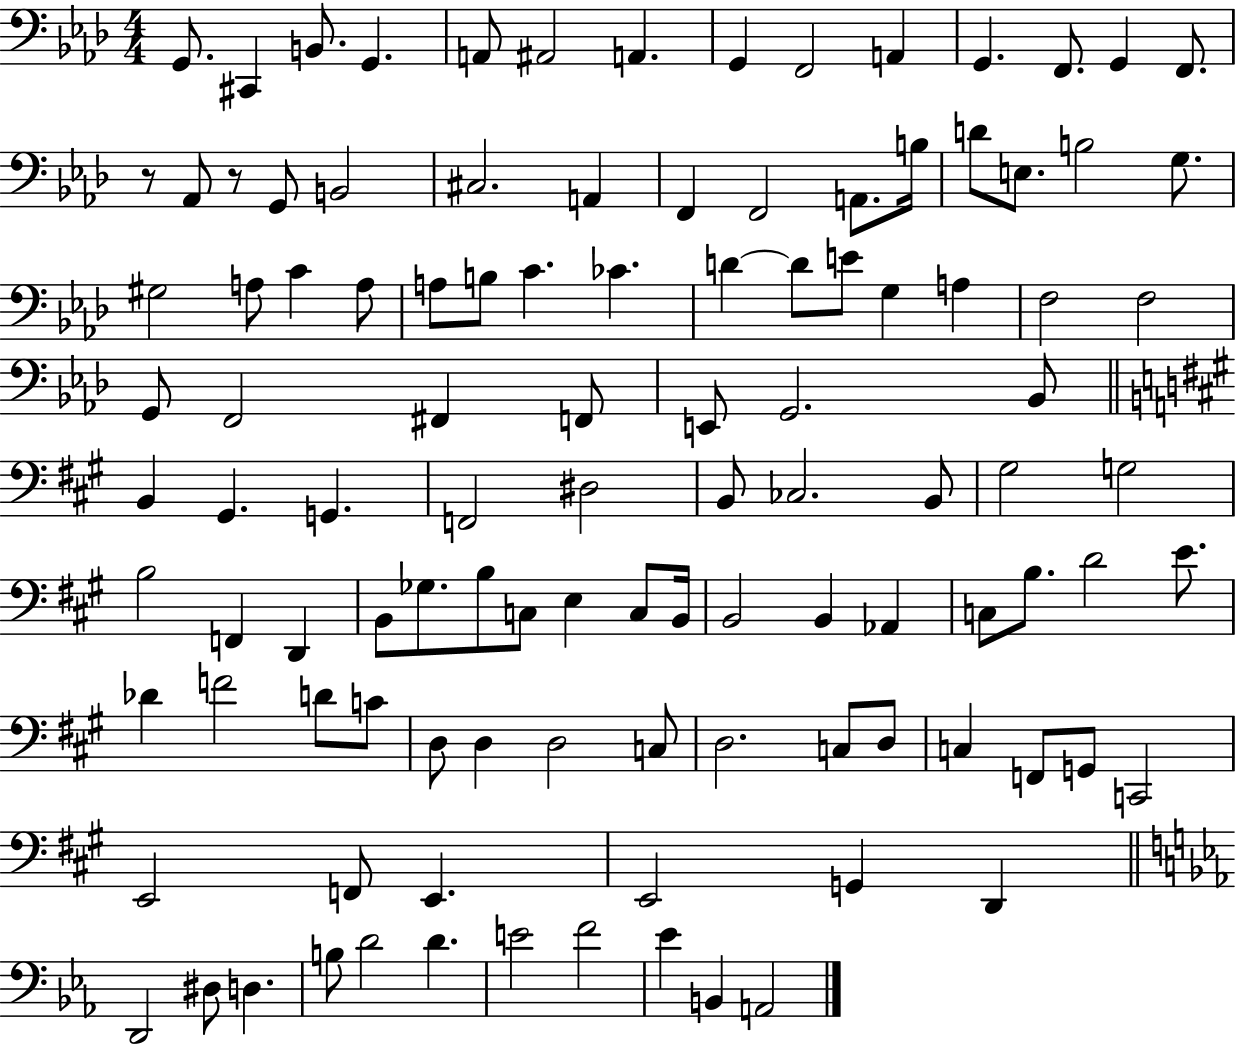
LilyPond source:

{
  \clef bass
  \numericTimeSignature
  \time 4/4
  \key aes \major
  g,8. cis,4 b,8. g,4. | a,8 ais,2 a,4. | g,4 f,2 a,4 | g,4. f,8. g,4 f,8. | \break r8 aes,8 r8 g,8 b,2 | cis2. a,4 | f,4 f,2 a,8. b16 | d'8 e8. b2 g8. | \break gis2 a8 c'4 a8 | a8 b8 c'4. ces'4. | d'4~ d'8 e'8 g4 a4 | f2 f2 | \break g,8 f,2 fis,4 f,8 | e,8 g,2. bes,8 | \bar "||" \break \key a \major b,4 gis,4. g,4. | f,2 dis2 | b,8 ces2. b,8 | gis2 g2 | \break b2 f,4 d,4 | b,8 ges8. b8 c8 e4 c8 b,16 | b,2 b,4 aes,4 | c8 b8. d'2 e'8. | \break des'4 f'2 d'8 c'8 | d8 d4 d2 c8 | d2. c8 d8 | c4 f,8 g,8 c,2 | \break e,2 f,8 e,4. | e,2 g,4 d,4 | \bar "||" \break \key c \minor d,2 dis8 d4. | b8 d'2 d'4. | e'2 f'2 | ees'4 b,4 a,2 | \break \bar "|."
}